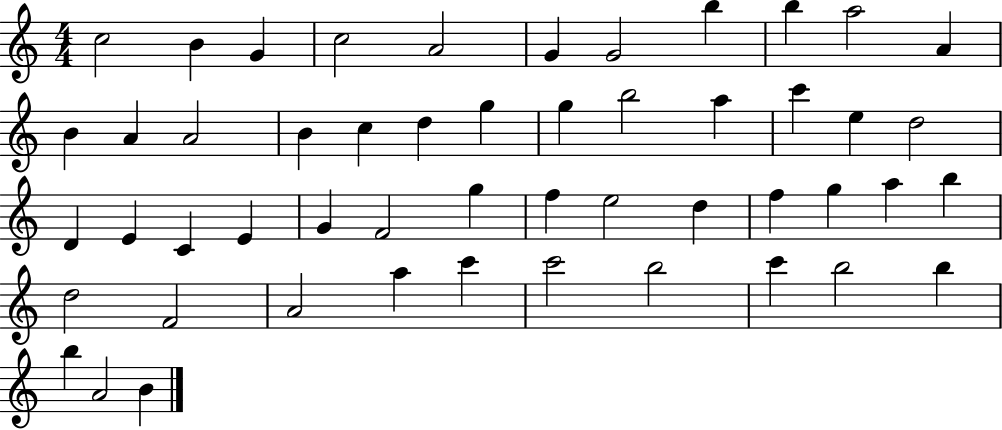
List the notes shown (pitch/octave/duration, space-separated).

C5/h B4/q G4/q C5/h A4/h G4/q G4/h B5/q B5/q A5/h A4/q B4/q A4/q A4/h B4/q C5/q D5/q G5/q G5/q B5/h A5/q C6/q E5/q D5/h D4/q E4/q C4/q E4/q G4/q F4/h G5/q F5/q E5/h D5/q F5/q G5/q A5/q B5/q D5/h F4/h A4/h A5/q C6/q C6/h B5/h C6/q B5/h B5/q B5/q A4/h B4/q